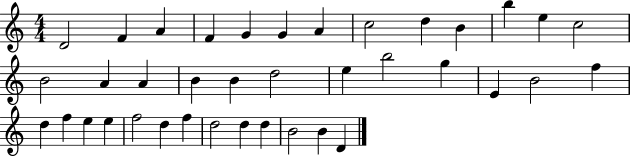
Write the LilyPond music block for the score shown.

{
  \clef treble
  \numericTimeSignature
  \time 4/4
  \key c \major
  d'2 f'4 a'4 | f'4 g'4 g'4 a'4 | c''2 d''4 b'4 | b''4 e''4 c''2 | \break b'2 a'4 a'4 | b'4 b'4 d''2 | e''4 b''2 g''4 | e'4 b'2 f''4 | \break d''4 f''4 e''4 e''4 | f''2 d''4 f''4 | d''2 d''4 d''4 | b'2 b'4 d'4 | \break \bar "|."
}